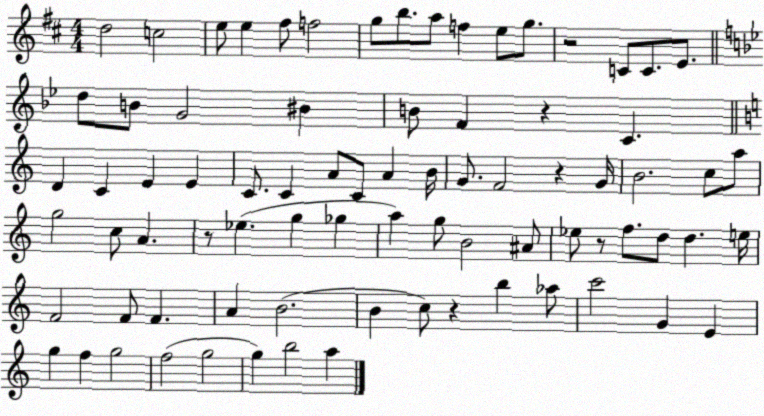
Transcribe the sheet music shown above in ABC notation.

X:1
T:
M:4/4
L:1/8
K:D
d4 =c4 | e e2 f =f4 | g b3/2 a =f2 e g3/2 | z4 =C =C3/2 E3/2 ||
K:Bb
d =B G4 ^B2 | =B F2 z2 C3 ||
K:C
D2 C2 E2 E2 | C3/2 C2 A C A2 B/2 | G3/2 F4 z2 G/2 | B6 c a |
g4 c A3 | z (_e3 g2 _g2 | a2) g B4 ^A | _e z f3/2 d d3 =e/2 |
F4 F F3 | A2 (B6 | B2 c) z2 b2 _a | c'4 G2 E2 |
g2 f2 g4 | (f4 g4 | g2) b4 a2 |]